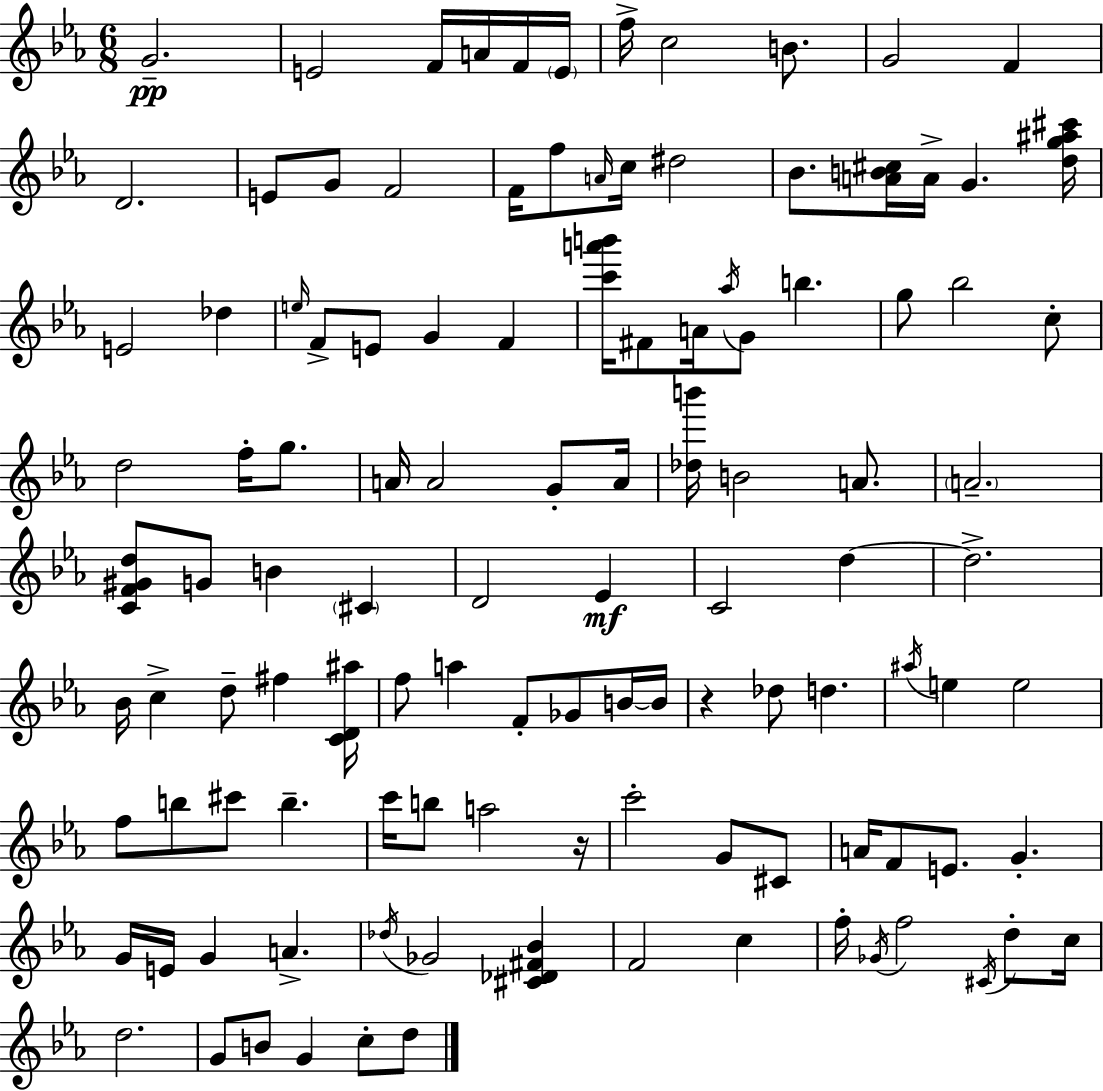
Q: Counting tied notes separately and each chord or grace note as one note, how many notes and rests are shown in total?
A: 114